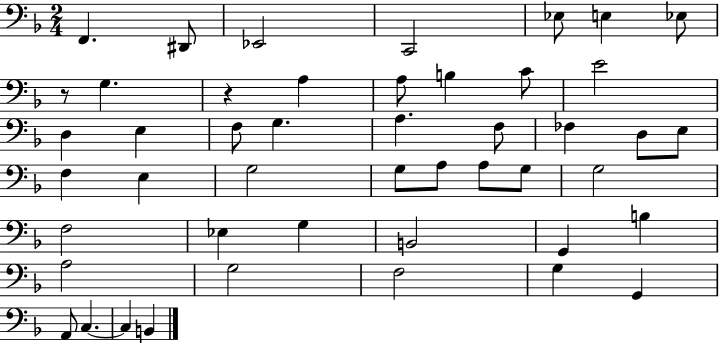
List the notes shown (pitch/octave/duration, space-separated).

F2/q. D#2/e Eb2/h C2/h Eb3/e E3/q Eb3/e R/e G3/q. R/q A3/q A3/e B3/q C4/e E4/h D3/q E3/q F3/e G3/q. A3/q. F3/e Fb3/q D3/e E3/e F3/q E3/q G3/h G3/e A3/e A3/e G3/e G3/h F3/h Eb3/q G3/q B2/h G2/q B3/q A3/h G3/h F3/h G3/q G2/q A2/e C3/q. C3/q B2/q